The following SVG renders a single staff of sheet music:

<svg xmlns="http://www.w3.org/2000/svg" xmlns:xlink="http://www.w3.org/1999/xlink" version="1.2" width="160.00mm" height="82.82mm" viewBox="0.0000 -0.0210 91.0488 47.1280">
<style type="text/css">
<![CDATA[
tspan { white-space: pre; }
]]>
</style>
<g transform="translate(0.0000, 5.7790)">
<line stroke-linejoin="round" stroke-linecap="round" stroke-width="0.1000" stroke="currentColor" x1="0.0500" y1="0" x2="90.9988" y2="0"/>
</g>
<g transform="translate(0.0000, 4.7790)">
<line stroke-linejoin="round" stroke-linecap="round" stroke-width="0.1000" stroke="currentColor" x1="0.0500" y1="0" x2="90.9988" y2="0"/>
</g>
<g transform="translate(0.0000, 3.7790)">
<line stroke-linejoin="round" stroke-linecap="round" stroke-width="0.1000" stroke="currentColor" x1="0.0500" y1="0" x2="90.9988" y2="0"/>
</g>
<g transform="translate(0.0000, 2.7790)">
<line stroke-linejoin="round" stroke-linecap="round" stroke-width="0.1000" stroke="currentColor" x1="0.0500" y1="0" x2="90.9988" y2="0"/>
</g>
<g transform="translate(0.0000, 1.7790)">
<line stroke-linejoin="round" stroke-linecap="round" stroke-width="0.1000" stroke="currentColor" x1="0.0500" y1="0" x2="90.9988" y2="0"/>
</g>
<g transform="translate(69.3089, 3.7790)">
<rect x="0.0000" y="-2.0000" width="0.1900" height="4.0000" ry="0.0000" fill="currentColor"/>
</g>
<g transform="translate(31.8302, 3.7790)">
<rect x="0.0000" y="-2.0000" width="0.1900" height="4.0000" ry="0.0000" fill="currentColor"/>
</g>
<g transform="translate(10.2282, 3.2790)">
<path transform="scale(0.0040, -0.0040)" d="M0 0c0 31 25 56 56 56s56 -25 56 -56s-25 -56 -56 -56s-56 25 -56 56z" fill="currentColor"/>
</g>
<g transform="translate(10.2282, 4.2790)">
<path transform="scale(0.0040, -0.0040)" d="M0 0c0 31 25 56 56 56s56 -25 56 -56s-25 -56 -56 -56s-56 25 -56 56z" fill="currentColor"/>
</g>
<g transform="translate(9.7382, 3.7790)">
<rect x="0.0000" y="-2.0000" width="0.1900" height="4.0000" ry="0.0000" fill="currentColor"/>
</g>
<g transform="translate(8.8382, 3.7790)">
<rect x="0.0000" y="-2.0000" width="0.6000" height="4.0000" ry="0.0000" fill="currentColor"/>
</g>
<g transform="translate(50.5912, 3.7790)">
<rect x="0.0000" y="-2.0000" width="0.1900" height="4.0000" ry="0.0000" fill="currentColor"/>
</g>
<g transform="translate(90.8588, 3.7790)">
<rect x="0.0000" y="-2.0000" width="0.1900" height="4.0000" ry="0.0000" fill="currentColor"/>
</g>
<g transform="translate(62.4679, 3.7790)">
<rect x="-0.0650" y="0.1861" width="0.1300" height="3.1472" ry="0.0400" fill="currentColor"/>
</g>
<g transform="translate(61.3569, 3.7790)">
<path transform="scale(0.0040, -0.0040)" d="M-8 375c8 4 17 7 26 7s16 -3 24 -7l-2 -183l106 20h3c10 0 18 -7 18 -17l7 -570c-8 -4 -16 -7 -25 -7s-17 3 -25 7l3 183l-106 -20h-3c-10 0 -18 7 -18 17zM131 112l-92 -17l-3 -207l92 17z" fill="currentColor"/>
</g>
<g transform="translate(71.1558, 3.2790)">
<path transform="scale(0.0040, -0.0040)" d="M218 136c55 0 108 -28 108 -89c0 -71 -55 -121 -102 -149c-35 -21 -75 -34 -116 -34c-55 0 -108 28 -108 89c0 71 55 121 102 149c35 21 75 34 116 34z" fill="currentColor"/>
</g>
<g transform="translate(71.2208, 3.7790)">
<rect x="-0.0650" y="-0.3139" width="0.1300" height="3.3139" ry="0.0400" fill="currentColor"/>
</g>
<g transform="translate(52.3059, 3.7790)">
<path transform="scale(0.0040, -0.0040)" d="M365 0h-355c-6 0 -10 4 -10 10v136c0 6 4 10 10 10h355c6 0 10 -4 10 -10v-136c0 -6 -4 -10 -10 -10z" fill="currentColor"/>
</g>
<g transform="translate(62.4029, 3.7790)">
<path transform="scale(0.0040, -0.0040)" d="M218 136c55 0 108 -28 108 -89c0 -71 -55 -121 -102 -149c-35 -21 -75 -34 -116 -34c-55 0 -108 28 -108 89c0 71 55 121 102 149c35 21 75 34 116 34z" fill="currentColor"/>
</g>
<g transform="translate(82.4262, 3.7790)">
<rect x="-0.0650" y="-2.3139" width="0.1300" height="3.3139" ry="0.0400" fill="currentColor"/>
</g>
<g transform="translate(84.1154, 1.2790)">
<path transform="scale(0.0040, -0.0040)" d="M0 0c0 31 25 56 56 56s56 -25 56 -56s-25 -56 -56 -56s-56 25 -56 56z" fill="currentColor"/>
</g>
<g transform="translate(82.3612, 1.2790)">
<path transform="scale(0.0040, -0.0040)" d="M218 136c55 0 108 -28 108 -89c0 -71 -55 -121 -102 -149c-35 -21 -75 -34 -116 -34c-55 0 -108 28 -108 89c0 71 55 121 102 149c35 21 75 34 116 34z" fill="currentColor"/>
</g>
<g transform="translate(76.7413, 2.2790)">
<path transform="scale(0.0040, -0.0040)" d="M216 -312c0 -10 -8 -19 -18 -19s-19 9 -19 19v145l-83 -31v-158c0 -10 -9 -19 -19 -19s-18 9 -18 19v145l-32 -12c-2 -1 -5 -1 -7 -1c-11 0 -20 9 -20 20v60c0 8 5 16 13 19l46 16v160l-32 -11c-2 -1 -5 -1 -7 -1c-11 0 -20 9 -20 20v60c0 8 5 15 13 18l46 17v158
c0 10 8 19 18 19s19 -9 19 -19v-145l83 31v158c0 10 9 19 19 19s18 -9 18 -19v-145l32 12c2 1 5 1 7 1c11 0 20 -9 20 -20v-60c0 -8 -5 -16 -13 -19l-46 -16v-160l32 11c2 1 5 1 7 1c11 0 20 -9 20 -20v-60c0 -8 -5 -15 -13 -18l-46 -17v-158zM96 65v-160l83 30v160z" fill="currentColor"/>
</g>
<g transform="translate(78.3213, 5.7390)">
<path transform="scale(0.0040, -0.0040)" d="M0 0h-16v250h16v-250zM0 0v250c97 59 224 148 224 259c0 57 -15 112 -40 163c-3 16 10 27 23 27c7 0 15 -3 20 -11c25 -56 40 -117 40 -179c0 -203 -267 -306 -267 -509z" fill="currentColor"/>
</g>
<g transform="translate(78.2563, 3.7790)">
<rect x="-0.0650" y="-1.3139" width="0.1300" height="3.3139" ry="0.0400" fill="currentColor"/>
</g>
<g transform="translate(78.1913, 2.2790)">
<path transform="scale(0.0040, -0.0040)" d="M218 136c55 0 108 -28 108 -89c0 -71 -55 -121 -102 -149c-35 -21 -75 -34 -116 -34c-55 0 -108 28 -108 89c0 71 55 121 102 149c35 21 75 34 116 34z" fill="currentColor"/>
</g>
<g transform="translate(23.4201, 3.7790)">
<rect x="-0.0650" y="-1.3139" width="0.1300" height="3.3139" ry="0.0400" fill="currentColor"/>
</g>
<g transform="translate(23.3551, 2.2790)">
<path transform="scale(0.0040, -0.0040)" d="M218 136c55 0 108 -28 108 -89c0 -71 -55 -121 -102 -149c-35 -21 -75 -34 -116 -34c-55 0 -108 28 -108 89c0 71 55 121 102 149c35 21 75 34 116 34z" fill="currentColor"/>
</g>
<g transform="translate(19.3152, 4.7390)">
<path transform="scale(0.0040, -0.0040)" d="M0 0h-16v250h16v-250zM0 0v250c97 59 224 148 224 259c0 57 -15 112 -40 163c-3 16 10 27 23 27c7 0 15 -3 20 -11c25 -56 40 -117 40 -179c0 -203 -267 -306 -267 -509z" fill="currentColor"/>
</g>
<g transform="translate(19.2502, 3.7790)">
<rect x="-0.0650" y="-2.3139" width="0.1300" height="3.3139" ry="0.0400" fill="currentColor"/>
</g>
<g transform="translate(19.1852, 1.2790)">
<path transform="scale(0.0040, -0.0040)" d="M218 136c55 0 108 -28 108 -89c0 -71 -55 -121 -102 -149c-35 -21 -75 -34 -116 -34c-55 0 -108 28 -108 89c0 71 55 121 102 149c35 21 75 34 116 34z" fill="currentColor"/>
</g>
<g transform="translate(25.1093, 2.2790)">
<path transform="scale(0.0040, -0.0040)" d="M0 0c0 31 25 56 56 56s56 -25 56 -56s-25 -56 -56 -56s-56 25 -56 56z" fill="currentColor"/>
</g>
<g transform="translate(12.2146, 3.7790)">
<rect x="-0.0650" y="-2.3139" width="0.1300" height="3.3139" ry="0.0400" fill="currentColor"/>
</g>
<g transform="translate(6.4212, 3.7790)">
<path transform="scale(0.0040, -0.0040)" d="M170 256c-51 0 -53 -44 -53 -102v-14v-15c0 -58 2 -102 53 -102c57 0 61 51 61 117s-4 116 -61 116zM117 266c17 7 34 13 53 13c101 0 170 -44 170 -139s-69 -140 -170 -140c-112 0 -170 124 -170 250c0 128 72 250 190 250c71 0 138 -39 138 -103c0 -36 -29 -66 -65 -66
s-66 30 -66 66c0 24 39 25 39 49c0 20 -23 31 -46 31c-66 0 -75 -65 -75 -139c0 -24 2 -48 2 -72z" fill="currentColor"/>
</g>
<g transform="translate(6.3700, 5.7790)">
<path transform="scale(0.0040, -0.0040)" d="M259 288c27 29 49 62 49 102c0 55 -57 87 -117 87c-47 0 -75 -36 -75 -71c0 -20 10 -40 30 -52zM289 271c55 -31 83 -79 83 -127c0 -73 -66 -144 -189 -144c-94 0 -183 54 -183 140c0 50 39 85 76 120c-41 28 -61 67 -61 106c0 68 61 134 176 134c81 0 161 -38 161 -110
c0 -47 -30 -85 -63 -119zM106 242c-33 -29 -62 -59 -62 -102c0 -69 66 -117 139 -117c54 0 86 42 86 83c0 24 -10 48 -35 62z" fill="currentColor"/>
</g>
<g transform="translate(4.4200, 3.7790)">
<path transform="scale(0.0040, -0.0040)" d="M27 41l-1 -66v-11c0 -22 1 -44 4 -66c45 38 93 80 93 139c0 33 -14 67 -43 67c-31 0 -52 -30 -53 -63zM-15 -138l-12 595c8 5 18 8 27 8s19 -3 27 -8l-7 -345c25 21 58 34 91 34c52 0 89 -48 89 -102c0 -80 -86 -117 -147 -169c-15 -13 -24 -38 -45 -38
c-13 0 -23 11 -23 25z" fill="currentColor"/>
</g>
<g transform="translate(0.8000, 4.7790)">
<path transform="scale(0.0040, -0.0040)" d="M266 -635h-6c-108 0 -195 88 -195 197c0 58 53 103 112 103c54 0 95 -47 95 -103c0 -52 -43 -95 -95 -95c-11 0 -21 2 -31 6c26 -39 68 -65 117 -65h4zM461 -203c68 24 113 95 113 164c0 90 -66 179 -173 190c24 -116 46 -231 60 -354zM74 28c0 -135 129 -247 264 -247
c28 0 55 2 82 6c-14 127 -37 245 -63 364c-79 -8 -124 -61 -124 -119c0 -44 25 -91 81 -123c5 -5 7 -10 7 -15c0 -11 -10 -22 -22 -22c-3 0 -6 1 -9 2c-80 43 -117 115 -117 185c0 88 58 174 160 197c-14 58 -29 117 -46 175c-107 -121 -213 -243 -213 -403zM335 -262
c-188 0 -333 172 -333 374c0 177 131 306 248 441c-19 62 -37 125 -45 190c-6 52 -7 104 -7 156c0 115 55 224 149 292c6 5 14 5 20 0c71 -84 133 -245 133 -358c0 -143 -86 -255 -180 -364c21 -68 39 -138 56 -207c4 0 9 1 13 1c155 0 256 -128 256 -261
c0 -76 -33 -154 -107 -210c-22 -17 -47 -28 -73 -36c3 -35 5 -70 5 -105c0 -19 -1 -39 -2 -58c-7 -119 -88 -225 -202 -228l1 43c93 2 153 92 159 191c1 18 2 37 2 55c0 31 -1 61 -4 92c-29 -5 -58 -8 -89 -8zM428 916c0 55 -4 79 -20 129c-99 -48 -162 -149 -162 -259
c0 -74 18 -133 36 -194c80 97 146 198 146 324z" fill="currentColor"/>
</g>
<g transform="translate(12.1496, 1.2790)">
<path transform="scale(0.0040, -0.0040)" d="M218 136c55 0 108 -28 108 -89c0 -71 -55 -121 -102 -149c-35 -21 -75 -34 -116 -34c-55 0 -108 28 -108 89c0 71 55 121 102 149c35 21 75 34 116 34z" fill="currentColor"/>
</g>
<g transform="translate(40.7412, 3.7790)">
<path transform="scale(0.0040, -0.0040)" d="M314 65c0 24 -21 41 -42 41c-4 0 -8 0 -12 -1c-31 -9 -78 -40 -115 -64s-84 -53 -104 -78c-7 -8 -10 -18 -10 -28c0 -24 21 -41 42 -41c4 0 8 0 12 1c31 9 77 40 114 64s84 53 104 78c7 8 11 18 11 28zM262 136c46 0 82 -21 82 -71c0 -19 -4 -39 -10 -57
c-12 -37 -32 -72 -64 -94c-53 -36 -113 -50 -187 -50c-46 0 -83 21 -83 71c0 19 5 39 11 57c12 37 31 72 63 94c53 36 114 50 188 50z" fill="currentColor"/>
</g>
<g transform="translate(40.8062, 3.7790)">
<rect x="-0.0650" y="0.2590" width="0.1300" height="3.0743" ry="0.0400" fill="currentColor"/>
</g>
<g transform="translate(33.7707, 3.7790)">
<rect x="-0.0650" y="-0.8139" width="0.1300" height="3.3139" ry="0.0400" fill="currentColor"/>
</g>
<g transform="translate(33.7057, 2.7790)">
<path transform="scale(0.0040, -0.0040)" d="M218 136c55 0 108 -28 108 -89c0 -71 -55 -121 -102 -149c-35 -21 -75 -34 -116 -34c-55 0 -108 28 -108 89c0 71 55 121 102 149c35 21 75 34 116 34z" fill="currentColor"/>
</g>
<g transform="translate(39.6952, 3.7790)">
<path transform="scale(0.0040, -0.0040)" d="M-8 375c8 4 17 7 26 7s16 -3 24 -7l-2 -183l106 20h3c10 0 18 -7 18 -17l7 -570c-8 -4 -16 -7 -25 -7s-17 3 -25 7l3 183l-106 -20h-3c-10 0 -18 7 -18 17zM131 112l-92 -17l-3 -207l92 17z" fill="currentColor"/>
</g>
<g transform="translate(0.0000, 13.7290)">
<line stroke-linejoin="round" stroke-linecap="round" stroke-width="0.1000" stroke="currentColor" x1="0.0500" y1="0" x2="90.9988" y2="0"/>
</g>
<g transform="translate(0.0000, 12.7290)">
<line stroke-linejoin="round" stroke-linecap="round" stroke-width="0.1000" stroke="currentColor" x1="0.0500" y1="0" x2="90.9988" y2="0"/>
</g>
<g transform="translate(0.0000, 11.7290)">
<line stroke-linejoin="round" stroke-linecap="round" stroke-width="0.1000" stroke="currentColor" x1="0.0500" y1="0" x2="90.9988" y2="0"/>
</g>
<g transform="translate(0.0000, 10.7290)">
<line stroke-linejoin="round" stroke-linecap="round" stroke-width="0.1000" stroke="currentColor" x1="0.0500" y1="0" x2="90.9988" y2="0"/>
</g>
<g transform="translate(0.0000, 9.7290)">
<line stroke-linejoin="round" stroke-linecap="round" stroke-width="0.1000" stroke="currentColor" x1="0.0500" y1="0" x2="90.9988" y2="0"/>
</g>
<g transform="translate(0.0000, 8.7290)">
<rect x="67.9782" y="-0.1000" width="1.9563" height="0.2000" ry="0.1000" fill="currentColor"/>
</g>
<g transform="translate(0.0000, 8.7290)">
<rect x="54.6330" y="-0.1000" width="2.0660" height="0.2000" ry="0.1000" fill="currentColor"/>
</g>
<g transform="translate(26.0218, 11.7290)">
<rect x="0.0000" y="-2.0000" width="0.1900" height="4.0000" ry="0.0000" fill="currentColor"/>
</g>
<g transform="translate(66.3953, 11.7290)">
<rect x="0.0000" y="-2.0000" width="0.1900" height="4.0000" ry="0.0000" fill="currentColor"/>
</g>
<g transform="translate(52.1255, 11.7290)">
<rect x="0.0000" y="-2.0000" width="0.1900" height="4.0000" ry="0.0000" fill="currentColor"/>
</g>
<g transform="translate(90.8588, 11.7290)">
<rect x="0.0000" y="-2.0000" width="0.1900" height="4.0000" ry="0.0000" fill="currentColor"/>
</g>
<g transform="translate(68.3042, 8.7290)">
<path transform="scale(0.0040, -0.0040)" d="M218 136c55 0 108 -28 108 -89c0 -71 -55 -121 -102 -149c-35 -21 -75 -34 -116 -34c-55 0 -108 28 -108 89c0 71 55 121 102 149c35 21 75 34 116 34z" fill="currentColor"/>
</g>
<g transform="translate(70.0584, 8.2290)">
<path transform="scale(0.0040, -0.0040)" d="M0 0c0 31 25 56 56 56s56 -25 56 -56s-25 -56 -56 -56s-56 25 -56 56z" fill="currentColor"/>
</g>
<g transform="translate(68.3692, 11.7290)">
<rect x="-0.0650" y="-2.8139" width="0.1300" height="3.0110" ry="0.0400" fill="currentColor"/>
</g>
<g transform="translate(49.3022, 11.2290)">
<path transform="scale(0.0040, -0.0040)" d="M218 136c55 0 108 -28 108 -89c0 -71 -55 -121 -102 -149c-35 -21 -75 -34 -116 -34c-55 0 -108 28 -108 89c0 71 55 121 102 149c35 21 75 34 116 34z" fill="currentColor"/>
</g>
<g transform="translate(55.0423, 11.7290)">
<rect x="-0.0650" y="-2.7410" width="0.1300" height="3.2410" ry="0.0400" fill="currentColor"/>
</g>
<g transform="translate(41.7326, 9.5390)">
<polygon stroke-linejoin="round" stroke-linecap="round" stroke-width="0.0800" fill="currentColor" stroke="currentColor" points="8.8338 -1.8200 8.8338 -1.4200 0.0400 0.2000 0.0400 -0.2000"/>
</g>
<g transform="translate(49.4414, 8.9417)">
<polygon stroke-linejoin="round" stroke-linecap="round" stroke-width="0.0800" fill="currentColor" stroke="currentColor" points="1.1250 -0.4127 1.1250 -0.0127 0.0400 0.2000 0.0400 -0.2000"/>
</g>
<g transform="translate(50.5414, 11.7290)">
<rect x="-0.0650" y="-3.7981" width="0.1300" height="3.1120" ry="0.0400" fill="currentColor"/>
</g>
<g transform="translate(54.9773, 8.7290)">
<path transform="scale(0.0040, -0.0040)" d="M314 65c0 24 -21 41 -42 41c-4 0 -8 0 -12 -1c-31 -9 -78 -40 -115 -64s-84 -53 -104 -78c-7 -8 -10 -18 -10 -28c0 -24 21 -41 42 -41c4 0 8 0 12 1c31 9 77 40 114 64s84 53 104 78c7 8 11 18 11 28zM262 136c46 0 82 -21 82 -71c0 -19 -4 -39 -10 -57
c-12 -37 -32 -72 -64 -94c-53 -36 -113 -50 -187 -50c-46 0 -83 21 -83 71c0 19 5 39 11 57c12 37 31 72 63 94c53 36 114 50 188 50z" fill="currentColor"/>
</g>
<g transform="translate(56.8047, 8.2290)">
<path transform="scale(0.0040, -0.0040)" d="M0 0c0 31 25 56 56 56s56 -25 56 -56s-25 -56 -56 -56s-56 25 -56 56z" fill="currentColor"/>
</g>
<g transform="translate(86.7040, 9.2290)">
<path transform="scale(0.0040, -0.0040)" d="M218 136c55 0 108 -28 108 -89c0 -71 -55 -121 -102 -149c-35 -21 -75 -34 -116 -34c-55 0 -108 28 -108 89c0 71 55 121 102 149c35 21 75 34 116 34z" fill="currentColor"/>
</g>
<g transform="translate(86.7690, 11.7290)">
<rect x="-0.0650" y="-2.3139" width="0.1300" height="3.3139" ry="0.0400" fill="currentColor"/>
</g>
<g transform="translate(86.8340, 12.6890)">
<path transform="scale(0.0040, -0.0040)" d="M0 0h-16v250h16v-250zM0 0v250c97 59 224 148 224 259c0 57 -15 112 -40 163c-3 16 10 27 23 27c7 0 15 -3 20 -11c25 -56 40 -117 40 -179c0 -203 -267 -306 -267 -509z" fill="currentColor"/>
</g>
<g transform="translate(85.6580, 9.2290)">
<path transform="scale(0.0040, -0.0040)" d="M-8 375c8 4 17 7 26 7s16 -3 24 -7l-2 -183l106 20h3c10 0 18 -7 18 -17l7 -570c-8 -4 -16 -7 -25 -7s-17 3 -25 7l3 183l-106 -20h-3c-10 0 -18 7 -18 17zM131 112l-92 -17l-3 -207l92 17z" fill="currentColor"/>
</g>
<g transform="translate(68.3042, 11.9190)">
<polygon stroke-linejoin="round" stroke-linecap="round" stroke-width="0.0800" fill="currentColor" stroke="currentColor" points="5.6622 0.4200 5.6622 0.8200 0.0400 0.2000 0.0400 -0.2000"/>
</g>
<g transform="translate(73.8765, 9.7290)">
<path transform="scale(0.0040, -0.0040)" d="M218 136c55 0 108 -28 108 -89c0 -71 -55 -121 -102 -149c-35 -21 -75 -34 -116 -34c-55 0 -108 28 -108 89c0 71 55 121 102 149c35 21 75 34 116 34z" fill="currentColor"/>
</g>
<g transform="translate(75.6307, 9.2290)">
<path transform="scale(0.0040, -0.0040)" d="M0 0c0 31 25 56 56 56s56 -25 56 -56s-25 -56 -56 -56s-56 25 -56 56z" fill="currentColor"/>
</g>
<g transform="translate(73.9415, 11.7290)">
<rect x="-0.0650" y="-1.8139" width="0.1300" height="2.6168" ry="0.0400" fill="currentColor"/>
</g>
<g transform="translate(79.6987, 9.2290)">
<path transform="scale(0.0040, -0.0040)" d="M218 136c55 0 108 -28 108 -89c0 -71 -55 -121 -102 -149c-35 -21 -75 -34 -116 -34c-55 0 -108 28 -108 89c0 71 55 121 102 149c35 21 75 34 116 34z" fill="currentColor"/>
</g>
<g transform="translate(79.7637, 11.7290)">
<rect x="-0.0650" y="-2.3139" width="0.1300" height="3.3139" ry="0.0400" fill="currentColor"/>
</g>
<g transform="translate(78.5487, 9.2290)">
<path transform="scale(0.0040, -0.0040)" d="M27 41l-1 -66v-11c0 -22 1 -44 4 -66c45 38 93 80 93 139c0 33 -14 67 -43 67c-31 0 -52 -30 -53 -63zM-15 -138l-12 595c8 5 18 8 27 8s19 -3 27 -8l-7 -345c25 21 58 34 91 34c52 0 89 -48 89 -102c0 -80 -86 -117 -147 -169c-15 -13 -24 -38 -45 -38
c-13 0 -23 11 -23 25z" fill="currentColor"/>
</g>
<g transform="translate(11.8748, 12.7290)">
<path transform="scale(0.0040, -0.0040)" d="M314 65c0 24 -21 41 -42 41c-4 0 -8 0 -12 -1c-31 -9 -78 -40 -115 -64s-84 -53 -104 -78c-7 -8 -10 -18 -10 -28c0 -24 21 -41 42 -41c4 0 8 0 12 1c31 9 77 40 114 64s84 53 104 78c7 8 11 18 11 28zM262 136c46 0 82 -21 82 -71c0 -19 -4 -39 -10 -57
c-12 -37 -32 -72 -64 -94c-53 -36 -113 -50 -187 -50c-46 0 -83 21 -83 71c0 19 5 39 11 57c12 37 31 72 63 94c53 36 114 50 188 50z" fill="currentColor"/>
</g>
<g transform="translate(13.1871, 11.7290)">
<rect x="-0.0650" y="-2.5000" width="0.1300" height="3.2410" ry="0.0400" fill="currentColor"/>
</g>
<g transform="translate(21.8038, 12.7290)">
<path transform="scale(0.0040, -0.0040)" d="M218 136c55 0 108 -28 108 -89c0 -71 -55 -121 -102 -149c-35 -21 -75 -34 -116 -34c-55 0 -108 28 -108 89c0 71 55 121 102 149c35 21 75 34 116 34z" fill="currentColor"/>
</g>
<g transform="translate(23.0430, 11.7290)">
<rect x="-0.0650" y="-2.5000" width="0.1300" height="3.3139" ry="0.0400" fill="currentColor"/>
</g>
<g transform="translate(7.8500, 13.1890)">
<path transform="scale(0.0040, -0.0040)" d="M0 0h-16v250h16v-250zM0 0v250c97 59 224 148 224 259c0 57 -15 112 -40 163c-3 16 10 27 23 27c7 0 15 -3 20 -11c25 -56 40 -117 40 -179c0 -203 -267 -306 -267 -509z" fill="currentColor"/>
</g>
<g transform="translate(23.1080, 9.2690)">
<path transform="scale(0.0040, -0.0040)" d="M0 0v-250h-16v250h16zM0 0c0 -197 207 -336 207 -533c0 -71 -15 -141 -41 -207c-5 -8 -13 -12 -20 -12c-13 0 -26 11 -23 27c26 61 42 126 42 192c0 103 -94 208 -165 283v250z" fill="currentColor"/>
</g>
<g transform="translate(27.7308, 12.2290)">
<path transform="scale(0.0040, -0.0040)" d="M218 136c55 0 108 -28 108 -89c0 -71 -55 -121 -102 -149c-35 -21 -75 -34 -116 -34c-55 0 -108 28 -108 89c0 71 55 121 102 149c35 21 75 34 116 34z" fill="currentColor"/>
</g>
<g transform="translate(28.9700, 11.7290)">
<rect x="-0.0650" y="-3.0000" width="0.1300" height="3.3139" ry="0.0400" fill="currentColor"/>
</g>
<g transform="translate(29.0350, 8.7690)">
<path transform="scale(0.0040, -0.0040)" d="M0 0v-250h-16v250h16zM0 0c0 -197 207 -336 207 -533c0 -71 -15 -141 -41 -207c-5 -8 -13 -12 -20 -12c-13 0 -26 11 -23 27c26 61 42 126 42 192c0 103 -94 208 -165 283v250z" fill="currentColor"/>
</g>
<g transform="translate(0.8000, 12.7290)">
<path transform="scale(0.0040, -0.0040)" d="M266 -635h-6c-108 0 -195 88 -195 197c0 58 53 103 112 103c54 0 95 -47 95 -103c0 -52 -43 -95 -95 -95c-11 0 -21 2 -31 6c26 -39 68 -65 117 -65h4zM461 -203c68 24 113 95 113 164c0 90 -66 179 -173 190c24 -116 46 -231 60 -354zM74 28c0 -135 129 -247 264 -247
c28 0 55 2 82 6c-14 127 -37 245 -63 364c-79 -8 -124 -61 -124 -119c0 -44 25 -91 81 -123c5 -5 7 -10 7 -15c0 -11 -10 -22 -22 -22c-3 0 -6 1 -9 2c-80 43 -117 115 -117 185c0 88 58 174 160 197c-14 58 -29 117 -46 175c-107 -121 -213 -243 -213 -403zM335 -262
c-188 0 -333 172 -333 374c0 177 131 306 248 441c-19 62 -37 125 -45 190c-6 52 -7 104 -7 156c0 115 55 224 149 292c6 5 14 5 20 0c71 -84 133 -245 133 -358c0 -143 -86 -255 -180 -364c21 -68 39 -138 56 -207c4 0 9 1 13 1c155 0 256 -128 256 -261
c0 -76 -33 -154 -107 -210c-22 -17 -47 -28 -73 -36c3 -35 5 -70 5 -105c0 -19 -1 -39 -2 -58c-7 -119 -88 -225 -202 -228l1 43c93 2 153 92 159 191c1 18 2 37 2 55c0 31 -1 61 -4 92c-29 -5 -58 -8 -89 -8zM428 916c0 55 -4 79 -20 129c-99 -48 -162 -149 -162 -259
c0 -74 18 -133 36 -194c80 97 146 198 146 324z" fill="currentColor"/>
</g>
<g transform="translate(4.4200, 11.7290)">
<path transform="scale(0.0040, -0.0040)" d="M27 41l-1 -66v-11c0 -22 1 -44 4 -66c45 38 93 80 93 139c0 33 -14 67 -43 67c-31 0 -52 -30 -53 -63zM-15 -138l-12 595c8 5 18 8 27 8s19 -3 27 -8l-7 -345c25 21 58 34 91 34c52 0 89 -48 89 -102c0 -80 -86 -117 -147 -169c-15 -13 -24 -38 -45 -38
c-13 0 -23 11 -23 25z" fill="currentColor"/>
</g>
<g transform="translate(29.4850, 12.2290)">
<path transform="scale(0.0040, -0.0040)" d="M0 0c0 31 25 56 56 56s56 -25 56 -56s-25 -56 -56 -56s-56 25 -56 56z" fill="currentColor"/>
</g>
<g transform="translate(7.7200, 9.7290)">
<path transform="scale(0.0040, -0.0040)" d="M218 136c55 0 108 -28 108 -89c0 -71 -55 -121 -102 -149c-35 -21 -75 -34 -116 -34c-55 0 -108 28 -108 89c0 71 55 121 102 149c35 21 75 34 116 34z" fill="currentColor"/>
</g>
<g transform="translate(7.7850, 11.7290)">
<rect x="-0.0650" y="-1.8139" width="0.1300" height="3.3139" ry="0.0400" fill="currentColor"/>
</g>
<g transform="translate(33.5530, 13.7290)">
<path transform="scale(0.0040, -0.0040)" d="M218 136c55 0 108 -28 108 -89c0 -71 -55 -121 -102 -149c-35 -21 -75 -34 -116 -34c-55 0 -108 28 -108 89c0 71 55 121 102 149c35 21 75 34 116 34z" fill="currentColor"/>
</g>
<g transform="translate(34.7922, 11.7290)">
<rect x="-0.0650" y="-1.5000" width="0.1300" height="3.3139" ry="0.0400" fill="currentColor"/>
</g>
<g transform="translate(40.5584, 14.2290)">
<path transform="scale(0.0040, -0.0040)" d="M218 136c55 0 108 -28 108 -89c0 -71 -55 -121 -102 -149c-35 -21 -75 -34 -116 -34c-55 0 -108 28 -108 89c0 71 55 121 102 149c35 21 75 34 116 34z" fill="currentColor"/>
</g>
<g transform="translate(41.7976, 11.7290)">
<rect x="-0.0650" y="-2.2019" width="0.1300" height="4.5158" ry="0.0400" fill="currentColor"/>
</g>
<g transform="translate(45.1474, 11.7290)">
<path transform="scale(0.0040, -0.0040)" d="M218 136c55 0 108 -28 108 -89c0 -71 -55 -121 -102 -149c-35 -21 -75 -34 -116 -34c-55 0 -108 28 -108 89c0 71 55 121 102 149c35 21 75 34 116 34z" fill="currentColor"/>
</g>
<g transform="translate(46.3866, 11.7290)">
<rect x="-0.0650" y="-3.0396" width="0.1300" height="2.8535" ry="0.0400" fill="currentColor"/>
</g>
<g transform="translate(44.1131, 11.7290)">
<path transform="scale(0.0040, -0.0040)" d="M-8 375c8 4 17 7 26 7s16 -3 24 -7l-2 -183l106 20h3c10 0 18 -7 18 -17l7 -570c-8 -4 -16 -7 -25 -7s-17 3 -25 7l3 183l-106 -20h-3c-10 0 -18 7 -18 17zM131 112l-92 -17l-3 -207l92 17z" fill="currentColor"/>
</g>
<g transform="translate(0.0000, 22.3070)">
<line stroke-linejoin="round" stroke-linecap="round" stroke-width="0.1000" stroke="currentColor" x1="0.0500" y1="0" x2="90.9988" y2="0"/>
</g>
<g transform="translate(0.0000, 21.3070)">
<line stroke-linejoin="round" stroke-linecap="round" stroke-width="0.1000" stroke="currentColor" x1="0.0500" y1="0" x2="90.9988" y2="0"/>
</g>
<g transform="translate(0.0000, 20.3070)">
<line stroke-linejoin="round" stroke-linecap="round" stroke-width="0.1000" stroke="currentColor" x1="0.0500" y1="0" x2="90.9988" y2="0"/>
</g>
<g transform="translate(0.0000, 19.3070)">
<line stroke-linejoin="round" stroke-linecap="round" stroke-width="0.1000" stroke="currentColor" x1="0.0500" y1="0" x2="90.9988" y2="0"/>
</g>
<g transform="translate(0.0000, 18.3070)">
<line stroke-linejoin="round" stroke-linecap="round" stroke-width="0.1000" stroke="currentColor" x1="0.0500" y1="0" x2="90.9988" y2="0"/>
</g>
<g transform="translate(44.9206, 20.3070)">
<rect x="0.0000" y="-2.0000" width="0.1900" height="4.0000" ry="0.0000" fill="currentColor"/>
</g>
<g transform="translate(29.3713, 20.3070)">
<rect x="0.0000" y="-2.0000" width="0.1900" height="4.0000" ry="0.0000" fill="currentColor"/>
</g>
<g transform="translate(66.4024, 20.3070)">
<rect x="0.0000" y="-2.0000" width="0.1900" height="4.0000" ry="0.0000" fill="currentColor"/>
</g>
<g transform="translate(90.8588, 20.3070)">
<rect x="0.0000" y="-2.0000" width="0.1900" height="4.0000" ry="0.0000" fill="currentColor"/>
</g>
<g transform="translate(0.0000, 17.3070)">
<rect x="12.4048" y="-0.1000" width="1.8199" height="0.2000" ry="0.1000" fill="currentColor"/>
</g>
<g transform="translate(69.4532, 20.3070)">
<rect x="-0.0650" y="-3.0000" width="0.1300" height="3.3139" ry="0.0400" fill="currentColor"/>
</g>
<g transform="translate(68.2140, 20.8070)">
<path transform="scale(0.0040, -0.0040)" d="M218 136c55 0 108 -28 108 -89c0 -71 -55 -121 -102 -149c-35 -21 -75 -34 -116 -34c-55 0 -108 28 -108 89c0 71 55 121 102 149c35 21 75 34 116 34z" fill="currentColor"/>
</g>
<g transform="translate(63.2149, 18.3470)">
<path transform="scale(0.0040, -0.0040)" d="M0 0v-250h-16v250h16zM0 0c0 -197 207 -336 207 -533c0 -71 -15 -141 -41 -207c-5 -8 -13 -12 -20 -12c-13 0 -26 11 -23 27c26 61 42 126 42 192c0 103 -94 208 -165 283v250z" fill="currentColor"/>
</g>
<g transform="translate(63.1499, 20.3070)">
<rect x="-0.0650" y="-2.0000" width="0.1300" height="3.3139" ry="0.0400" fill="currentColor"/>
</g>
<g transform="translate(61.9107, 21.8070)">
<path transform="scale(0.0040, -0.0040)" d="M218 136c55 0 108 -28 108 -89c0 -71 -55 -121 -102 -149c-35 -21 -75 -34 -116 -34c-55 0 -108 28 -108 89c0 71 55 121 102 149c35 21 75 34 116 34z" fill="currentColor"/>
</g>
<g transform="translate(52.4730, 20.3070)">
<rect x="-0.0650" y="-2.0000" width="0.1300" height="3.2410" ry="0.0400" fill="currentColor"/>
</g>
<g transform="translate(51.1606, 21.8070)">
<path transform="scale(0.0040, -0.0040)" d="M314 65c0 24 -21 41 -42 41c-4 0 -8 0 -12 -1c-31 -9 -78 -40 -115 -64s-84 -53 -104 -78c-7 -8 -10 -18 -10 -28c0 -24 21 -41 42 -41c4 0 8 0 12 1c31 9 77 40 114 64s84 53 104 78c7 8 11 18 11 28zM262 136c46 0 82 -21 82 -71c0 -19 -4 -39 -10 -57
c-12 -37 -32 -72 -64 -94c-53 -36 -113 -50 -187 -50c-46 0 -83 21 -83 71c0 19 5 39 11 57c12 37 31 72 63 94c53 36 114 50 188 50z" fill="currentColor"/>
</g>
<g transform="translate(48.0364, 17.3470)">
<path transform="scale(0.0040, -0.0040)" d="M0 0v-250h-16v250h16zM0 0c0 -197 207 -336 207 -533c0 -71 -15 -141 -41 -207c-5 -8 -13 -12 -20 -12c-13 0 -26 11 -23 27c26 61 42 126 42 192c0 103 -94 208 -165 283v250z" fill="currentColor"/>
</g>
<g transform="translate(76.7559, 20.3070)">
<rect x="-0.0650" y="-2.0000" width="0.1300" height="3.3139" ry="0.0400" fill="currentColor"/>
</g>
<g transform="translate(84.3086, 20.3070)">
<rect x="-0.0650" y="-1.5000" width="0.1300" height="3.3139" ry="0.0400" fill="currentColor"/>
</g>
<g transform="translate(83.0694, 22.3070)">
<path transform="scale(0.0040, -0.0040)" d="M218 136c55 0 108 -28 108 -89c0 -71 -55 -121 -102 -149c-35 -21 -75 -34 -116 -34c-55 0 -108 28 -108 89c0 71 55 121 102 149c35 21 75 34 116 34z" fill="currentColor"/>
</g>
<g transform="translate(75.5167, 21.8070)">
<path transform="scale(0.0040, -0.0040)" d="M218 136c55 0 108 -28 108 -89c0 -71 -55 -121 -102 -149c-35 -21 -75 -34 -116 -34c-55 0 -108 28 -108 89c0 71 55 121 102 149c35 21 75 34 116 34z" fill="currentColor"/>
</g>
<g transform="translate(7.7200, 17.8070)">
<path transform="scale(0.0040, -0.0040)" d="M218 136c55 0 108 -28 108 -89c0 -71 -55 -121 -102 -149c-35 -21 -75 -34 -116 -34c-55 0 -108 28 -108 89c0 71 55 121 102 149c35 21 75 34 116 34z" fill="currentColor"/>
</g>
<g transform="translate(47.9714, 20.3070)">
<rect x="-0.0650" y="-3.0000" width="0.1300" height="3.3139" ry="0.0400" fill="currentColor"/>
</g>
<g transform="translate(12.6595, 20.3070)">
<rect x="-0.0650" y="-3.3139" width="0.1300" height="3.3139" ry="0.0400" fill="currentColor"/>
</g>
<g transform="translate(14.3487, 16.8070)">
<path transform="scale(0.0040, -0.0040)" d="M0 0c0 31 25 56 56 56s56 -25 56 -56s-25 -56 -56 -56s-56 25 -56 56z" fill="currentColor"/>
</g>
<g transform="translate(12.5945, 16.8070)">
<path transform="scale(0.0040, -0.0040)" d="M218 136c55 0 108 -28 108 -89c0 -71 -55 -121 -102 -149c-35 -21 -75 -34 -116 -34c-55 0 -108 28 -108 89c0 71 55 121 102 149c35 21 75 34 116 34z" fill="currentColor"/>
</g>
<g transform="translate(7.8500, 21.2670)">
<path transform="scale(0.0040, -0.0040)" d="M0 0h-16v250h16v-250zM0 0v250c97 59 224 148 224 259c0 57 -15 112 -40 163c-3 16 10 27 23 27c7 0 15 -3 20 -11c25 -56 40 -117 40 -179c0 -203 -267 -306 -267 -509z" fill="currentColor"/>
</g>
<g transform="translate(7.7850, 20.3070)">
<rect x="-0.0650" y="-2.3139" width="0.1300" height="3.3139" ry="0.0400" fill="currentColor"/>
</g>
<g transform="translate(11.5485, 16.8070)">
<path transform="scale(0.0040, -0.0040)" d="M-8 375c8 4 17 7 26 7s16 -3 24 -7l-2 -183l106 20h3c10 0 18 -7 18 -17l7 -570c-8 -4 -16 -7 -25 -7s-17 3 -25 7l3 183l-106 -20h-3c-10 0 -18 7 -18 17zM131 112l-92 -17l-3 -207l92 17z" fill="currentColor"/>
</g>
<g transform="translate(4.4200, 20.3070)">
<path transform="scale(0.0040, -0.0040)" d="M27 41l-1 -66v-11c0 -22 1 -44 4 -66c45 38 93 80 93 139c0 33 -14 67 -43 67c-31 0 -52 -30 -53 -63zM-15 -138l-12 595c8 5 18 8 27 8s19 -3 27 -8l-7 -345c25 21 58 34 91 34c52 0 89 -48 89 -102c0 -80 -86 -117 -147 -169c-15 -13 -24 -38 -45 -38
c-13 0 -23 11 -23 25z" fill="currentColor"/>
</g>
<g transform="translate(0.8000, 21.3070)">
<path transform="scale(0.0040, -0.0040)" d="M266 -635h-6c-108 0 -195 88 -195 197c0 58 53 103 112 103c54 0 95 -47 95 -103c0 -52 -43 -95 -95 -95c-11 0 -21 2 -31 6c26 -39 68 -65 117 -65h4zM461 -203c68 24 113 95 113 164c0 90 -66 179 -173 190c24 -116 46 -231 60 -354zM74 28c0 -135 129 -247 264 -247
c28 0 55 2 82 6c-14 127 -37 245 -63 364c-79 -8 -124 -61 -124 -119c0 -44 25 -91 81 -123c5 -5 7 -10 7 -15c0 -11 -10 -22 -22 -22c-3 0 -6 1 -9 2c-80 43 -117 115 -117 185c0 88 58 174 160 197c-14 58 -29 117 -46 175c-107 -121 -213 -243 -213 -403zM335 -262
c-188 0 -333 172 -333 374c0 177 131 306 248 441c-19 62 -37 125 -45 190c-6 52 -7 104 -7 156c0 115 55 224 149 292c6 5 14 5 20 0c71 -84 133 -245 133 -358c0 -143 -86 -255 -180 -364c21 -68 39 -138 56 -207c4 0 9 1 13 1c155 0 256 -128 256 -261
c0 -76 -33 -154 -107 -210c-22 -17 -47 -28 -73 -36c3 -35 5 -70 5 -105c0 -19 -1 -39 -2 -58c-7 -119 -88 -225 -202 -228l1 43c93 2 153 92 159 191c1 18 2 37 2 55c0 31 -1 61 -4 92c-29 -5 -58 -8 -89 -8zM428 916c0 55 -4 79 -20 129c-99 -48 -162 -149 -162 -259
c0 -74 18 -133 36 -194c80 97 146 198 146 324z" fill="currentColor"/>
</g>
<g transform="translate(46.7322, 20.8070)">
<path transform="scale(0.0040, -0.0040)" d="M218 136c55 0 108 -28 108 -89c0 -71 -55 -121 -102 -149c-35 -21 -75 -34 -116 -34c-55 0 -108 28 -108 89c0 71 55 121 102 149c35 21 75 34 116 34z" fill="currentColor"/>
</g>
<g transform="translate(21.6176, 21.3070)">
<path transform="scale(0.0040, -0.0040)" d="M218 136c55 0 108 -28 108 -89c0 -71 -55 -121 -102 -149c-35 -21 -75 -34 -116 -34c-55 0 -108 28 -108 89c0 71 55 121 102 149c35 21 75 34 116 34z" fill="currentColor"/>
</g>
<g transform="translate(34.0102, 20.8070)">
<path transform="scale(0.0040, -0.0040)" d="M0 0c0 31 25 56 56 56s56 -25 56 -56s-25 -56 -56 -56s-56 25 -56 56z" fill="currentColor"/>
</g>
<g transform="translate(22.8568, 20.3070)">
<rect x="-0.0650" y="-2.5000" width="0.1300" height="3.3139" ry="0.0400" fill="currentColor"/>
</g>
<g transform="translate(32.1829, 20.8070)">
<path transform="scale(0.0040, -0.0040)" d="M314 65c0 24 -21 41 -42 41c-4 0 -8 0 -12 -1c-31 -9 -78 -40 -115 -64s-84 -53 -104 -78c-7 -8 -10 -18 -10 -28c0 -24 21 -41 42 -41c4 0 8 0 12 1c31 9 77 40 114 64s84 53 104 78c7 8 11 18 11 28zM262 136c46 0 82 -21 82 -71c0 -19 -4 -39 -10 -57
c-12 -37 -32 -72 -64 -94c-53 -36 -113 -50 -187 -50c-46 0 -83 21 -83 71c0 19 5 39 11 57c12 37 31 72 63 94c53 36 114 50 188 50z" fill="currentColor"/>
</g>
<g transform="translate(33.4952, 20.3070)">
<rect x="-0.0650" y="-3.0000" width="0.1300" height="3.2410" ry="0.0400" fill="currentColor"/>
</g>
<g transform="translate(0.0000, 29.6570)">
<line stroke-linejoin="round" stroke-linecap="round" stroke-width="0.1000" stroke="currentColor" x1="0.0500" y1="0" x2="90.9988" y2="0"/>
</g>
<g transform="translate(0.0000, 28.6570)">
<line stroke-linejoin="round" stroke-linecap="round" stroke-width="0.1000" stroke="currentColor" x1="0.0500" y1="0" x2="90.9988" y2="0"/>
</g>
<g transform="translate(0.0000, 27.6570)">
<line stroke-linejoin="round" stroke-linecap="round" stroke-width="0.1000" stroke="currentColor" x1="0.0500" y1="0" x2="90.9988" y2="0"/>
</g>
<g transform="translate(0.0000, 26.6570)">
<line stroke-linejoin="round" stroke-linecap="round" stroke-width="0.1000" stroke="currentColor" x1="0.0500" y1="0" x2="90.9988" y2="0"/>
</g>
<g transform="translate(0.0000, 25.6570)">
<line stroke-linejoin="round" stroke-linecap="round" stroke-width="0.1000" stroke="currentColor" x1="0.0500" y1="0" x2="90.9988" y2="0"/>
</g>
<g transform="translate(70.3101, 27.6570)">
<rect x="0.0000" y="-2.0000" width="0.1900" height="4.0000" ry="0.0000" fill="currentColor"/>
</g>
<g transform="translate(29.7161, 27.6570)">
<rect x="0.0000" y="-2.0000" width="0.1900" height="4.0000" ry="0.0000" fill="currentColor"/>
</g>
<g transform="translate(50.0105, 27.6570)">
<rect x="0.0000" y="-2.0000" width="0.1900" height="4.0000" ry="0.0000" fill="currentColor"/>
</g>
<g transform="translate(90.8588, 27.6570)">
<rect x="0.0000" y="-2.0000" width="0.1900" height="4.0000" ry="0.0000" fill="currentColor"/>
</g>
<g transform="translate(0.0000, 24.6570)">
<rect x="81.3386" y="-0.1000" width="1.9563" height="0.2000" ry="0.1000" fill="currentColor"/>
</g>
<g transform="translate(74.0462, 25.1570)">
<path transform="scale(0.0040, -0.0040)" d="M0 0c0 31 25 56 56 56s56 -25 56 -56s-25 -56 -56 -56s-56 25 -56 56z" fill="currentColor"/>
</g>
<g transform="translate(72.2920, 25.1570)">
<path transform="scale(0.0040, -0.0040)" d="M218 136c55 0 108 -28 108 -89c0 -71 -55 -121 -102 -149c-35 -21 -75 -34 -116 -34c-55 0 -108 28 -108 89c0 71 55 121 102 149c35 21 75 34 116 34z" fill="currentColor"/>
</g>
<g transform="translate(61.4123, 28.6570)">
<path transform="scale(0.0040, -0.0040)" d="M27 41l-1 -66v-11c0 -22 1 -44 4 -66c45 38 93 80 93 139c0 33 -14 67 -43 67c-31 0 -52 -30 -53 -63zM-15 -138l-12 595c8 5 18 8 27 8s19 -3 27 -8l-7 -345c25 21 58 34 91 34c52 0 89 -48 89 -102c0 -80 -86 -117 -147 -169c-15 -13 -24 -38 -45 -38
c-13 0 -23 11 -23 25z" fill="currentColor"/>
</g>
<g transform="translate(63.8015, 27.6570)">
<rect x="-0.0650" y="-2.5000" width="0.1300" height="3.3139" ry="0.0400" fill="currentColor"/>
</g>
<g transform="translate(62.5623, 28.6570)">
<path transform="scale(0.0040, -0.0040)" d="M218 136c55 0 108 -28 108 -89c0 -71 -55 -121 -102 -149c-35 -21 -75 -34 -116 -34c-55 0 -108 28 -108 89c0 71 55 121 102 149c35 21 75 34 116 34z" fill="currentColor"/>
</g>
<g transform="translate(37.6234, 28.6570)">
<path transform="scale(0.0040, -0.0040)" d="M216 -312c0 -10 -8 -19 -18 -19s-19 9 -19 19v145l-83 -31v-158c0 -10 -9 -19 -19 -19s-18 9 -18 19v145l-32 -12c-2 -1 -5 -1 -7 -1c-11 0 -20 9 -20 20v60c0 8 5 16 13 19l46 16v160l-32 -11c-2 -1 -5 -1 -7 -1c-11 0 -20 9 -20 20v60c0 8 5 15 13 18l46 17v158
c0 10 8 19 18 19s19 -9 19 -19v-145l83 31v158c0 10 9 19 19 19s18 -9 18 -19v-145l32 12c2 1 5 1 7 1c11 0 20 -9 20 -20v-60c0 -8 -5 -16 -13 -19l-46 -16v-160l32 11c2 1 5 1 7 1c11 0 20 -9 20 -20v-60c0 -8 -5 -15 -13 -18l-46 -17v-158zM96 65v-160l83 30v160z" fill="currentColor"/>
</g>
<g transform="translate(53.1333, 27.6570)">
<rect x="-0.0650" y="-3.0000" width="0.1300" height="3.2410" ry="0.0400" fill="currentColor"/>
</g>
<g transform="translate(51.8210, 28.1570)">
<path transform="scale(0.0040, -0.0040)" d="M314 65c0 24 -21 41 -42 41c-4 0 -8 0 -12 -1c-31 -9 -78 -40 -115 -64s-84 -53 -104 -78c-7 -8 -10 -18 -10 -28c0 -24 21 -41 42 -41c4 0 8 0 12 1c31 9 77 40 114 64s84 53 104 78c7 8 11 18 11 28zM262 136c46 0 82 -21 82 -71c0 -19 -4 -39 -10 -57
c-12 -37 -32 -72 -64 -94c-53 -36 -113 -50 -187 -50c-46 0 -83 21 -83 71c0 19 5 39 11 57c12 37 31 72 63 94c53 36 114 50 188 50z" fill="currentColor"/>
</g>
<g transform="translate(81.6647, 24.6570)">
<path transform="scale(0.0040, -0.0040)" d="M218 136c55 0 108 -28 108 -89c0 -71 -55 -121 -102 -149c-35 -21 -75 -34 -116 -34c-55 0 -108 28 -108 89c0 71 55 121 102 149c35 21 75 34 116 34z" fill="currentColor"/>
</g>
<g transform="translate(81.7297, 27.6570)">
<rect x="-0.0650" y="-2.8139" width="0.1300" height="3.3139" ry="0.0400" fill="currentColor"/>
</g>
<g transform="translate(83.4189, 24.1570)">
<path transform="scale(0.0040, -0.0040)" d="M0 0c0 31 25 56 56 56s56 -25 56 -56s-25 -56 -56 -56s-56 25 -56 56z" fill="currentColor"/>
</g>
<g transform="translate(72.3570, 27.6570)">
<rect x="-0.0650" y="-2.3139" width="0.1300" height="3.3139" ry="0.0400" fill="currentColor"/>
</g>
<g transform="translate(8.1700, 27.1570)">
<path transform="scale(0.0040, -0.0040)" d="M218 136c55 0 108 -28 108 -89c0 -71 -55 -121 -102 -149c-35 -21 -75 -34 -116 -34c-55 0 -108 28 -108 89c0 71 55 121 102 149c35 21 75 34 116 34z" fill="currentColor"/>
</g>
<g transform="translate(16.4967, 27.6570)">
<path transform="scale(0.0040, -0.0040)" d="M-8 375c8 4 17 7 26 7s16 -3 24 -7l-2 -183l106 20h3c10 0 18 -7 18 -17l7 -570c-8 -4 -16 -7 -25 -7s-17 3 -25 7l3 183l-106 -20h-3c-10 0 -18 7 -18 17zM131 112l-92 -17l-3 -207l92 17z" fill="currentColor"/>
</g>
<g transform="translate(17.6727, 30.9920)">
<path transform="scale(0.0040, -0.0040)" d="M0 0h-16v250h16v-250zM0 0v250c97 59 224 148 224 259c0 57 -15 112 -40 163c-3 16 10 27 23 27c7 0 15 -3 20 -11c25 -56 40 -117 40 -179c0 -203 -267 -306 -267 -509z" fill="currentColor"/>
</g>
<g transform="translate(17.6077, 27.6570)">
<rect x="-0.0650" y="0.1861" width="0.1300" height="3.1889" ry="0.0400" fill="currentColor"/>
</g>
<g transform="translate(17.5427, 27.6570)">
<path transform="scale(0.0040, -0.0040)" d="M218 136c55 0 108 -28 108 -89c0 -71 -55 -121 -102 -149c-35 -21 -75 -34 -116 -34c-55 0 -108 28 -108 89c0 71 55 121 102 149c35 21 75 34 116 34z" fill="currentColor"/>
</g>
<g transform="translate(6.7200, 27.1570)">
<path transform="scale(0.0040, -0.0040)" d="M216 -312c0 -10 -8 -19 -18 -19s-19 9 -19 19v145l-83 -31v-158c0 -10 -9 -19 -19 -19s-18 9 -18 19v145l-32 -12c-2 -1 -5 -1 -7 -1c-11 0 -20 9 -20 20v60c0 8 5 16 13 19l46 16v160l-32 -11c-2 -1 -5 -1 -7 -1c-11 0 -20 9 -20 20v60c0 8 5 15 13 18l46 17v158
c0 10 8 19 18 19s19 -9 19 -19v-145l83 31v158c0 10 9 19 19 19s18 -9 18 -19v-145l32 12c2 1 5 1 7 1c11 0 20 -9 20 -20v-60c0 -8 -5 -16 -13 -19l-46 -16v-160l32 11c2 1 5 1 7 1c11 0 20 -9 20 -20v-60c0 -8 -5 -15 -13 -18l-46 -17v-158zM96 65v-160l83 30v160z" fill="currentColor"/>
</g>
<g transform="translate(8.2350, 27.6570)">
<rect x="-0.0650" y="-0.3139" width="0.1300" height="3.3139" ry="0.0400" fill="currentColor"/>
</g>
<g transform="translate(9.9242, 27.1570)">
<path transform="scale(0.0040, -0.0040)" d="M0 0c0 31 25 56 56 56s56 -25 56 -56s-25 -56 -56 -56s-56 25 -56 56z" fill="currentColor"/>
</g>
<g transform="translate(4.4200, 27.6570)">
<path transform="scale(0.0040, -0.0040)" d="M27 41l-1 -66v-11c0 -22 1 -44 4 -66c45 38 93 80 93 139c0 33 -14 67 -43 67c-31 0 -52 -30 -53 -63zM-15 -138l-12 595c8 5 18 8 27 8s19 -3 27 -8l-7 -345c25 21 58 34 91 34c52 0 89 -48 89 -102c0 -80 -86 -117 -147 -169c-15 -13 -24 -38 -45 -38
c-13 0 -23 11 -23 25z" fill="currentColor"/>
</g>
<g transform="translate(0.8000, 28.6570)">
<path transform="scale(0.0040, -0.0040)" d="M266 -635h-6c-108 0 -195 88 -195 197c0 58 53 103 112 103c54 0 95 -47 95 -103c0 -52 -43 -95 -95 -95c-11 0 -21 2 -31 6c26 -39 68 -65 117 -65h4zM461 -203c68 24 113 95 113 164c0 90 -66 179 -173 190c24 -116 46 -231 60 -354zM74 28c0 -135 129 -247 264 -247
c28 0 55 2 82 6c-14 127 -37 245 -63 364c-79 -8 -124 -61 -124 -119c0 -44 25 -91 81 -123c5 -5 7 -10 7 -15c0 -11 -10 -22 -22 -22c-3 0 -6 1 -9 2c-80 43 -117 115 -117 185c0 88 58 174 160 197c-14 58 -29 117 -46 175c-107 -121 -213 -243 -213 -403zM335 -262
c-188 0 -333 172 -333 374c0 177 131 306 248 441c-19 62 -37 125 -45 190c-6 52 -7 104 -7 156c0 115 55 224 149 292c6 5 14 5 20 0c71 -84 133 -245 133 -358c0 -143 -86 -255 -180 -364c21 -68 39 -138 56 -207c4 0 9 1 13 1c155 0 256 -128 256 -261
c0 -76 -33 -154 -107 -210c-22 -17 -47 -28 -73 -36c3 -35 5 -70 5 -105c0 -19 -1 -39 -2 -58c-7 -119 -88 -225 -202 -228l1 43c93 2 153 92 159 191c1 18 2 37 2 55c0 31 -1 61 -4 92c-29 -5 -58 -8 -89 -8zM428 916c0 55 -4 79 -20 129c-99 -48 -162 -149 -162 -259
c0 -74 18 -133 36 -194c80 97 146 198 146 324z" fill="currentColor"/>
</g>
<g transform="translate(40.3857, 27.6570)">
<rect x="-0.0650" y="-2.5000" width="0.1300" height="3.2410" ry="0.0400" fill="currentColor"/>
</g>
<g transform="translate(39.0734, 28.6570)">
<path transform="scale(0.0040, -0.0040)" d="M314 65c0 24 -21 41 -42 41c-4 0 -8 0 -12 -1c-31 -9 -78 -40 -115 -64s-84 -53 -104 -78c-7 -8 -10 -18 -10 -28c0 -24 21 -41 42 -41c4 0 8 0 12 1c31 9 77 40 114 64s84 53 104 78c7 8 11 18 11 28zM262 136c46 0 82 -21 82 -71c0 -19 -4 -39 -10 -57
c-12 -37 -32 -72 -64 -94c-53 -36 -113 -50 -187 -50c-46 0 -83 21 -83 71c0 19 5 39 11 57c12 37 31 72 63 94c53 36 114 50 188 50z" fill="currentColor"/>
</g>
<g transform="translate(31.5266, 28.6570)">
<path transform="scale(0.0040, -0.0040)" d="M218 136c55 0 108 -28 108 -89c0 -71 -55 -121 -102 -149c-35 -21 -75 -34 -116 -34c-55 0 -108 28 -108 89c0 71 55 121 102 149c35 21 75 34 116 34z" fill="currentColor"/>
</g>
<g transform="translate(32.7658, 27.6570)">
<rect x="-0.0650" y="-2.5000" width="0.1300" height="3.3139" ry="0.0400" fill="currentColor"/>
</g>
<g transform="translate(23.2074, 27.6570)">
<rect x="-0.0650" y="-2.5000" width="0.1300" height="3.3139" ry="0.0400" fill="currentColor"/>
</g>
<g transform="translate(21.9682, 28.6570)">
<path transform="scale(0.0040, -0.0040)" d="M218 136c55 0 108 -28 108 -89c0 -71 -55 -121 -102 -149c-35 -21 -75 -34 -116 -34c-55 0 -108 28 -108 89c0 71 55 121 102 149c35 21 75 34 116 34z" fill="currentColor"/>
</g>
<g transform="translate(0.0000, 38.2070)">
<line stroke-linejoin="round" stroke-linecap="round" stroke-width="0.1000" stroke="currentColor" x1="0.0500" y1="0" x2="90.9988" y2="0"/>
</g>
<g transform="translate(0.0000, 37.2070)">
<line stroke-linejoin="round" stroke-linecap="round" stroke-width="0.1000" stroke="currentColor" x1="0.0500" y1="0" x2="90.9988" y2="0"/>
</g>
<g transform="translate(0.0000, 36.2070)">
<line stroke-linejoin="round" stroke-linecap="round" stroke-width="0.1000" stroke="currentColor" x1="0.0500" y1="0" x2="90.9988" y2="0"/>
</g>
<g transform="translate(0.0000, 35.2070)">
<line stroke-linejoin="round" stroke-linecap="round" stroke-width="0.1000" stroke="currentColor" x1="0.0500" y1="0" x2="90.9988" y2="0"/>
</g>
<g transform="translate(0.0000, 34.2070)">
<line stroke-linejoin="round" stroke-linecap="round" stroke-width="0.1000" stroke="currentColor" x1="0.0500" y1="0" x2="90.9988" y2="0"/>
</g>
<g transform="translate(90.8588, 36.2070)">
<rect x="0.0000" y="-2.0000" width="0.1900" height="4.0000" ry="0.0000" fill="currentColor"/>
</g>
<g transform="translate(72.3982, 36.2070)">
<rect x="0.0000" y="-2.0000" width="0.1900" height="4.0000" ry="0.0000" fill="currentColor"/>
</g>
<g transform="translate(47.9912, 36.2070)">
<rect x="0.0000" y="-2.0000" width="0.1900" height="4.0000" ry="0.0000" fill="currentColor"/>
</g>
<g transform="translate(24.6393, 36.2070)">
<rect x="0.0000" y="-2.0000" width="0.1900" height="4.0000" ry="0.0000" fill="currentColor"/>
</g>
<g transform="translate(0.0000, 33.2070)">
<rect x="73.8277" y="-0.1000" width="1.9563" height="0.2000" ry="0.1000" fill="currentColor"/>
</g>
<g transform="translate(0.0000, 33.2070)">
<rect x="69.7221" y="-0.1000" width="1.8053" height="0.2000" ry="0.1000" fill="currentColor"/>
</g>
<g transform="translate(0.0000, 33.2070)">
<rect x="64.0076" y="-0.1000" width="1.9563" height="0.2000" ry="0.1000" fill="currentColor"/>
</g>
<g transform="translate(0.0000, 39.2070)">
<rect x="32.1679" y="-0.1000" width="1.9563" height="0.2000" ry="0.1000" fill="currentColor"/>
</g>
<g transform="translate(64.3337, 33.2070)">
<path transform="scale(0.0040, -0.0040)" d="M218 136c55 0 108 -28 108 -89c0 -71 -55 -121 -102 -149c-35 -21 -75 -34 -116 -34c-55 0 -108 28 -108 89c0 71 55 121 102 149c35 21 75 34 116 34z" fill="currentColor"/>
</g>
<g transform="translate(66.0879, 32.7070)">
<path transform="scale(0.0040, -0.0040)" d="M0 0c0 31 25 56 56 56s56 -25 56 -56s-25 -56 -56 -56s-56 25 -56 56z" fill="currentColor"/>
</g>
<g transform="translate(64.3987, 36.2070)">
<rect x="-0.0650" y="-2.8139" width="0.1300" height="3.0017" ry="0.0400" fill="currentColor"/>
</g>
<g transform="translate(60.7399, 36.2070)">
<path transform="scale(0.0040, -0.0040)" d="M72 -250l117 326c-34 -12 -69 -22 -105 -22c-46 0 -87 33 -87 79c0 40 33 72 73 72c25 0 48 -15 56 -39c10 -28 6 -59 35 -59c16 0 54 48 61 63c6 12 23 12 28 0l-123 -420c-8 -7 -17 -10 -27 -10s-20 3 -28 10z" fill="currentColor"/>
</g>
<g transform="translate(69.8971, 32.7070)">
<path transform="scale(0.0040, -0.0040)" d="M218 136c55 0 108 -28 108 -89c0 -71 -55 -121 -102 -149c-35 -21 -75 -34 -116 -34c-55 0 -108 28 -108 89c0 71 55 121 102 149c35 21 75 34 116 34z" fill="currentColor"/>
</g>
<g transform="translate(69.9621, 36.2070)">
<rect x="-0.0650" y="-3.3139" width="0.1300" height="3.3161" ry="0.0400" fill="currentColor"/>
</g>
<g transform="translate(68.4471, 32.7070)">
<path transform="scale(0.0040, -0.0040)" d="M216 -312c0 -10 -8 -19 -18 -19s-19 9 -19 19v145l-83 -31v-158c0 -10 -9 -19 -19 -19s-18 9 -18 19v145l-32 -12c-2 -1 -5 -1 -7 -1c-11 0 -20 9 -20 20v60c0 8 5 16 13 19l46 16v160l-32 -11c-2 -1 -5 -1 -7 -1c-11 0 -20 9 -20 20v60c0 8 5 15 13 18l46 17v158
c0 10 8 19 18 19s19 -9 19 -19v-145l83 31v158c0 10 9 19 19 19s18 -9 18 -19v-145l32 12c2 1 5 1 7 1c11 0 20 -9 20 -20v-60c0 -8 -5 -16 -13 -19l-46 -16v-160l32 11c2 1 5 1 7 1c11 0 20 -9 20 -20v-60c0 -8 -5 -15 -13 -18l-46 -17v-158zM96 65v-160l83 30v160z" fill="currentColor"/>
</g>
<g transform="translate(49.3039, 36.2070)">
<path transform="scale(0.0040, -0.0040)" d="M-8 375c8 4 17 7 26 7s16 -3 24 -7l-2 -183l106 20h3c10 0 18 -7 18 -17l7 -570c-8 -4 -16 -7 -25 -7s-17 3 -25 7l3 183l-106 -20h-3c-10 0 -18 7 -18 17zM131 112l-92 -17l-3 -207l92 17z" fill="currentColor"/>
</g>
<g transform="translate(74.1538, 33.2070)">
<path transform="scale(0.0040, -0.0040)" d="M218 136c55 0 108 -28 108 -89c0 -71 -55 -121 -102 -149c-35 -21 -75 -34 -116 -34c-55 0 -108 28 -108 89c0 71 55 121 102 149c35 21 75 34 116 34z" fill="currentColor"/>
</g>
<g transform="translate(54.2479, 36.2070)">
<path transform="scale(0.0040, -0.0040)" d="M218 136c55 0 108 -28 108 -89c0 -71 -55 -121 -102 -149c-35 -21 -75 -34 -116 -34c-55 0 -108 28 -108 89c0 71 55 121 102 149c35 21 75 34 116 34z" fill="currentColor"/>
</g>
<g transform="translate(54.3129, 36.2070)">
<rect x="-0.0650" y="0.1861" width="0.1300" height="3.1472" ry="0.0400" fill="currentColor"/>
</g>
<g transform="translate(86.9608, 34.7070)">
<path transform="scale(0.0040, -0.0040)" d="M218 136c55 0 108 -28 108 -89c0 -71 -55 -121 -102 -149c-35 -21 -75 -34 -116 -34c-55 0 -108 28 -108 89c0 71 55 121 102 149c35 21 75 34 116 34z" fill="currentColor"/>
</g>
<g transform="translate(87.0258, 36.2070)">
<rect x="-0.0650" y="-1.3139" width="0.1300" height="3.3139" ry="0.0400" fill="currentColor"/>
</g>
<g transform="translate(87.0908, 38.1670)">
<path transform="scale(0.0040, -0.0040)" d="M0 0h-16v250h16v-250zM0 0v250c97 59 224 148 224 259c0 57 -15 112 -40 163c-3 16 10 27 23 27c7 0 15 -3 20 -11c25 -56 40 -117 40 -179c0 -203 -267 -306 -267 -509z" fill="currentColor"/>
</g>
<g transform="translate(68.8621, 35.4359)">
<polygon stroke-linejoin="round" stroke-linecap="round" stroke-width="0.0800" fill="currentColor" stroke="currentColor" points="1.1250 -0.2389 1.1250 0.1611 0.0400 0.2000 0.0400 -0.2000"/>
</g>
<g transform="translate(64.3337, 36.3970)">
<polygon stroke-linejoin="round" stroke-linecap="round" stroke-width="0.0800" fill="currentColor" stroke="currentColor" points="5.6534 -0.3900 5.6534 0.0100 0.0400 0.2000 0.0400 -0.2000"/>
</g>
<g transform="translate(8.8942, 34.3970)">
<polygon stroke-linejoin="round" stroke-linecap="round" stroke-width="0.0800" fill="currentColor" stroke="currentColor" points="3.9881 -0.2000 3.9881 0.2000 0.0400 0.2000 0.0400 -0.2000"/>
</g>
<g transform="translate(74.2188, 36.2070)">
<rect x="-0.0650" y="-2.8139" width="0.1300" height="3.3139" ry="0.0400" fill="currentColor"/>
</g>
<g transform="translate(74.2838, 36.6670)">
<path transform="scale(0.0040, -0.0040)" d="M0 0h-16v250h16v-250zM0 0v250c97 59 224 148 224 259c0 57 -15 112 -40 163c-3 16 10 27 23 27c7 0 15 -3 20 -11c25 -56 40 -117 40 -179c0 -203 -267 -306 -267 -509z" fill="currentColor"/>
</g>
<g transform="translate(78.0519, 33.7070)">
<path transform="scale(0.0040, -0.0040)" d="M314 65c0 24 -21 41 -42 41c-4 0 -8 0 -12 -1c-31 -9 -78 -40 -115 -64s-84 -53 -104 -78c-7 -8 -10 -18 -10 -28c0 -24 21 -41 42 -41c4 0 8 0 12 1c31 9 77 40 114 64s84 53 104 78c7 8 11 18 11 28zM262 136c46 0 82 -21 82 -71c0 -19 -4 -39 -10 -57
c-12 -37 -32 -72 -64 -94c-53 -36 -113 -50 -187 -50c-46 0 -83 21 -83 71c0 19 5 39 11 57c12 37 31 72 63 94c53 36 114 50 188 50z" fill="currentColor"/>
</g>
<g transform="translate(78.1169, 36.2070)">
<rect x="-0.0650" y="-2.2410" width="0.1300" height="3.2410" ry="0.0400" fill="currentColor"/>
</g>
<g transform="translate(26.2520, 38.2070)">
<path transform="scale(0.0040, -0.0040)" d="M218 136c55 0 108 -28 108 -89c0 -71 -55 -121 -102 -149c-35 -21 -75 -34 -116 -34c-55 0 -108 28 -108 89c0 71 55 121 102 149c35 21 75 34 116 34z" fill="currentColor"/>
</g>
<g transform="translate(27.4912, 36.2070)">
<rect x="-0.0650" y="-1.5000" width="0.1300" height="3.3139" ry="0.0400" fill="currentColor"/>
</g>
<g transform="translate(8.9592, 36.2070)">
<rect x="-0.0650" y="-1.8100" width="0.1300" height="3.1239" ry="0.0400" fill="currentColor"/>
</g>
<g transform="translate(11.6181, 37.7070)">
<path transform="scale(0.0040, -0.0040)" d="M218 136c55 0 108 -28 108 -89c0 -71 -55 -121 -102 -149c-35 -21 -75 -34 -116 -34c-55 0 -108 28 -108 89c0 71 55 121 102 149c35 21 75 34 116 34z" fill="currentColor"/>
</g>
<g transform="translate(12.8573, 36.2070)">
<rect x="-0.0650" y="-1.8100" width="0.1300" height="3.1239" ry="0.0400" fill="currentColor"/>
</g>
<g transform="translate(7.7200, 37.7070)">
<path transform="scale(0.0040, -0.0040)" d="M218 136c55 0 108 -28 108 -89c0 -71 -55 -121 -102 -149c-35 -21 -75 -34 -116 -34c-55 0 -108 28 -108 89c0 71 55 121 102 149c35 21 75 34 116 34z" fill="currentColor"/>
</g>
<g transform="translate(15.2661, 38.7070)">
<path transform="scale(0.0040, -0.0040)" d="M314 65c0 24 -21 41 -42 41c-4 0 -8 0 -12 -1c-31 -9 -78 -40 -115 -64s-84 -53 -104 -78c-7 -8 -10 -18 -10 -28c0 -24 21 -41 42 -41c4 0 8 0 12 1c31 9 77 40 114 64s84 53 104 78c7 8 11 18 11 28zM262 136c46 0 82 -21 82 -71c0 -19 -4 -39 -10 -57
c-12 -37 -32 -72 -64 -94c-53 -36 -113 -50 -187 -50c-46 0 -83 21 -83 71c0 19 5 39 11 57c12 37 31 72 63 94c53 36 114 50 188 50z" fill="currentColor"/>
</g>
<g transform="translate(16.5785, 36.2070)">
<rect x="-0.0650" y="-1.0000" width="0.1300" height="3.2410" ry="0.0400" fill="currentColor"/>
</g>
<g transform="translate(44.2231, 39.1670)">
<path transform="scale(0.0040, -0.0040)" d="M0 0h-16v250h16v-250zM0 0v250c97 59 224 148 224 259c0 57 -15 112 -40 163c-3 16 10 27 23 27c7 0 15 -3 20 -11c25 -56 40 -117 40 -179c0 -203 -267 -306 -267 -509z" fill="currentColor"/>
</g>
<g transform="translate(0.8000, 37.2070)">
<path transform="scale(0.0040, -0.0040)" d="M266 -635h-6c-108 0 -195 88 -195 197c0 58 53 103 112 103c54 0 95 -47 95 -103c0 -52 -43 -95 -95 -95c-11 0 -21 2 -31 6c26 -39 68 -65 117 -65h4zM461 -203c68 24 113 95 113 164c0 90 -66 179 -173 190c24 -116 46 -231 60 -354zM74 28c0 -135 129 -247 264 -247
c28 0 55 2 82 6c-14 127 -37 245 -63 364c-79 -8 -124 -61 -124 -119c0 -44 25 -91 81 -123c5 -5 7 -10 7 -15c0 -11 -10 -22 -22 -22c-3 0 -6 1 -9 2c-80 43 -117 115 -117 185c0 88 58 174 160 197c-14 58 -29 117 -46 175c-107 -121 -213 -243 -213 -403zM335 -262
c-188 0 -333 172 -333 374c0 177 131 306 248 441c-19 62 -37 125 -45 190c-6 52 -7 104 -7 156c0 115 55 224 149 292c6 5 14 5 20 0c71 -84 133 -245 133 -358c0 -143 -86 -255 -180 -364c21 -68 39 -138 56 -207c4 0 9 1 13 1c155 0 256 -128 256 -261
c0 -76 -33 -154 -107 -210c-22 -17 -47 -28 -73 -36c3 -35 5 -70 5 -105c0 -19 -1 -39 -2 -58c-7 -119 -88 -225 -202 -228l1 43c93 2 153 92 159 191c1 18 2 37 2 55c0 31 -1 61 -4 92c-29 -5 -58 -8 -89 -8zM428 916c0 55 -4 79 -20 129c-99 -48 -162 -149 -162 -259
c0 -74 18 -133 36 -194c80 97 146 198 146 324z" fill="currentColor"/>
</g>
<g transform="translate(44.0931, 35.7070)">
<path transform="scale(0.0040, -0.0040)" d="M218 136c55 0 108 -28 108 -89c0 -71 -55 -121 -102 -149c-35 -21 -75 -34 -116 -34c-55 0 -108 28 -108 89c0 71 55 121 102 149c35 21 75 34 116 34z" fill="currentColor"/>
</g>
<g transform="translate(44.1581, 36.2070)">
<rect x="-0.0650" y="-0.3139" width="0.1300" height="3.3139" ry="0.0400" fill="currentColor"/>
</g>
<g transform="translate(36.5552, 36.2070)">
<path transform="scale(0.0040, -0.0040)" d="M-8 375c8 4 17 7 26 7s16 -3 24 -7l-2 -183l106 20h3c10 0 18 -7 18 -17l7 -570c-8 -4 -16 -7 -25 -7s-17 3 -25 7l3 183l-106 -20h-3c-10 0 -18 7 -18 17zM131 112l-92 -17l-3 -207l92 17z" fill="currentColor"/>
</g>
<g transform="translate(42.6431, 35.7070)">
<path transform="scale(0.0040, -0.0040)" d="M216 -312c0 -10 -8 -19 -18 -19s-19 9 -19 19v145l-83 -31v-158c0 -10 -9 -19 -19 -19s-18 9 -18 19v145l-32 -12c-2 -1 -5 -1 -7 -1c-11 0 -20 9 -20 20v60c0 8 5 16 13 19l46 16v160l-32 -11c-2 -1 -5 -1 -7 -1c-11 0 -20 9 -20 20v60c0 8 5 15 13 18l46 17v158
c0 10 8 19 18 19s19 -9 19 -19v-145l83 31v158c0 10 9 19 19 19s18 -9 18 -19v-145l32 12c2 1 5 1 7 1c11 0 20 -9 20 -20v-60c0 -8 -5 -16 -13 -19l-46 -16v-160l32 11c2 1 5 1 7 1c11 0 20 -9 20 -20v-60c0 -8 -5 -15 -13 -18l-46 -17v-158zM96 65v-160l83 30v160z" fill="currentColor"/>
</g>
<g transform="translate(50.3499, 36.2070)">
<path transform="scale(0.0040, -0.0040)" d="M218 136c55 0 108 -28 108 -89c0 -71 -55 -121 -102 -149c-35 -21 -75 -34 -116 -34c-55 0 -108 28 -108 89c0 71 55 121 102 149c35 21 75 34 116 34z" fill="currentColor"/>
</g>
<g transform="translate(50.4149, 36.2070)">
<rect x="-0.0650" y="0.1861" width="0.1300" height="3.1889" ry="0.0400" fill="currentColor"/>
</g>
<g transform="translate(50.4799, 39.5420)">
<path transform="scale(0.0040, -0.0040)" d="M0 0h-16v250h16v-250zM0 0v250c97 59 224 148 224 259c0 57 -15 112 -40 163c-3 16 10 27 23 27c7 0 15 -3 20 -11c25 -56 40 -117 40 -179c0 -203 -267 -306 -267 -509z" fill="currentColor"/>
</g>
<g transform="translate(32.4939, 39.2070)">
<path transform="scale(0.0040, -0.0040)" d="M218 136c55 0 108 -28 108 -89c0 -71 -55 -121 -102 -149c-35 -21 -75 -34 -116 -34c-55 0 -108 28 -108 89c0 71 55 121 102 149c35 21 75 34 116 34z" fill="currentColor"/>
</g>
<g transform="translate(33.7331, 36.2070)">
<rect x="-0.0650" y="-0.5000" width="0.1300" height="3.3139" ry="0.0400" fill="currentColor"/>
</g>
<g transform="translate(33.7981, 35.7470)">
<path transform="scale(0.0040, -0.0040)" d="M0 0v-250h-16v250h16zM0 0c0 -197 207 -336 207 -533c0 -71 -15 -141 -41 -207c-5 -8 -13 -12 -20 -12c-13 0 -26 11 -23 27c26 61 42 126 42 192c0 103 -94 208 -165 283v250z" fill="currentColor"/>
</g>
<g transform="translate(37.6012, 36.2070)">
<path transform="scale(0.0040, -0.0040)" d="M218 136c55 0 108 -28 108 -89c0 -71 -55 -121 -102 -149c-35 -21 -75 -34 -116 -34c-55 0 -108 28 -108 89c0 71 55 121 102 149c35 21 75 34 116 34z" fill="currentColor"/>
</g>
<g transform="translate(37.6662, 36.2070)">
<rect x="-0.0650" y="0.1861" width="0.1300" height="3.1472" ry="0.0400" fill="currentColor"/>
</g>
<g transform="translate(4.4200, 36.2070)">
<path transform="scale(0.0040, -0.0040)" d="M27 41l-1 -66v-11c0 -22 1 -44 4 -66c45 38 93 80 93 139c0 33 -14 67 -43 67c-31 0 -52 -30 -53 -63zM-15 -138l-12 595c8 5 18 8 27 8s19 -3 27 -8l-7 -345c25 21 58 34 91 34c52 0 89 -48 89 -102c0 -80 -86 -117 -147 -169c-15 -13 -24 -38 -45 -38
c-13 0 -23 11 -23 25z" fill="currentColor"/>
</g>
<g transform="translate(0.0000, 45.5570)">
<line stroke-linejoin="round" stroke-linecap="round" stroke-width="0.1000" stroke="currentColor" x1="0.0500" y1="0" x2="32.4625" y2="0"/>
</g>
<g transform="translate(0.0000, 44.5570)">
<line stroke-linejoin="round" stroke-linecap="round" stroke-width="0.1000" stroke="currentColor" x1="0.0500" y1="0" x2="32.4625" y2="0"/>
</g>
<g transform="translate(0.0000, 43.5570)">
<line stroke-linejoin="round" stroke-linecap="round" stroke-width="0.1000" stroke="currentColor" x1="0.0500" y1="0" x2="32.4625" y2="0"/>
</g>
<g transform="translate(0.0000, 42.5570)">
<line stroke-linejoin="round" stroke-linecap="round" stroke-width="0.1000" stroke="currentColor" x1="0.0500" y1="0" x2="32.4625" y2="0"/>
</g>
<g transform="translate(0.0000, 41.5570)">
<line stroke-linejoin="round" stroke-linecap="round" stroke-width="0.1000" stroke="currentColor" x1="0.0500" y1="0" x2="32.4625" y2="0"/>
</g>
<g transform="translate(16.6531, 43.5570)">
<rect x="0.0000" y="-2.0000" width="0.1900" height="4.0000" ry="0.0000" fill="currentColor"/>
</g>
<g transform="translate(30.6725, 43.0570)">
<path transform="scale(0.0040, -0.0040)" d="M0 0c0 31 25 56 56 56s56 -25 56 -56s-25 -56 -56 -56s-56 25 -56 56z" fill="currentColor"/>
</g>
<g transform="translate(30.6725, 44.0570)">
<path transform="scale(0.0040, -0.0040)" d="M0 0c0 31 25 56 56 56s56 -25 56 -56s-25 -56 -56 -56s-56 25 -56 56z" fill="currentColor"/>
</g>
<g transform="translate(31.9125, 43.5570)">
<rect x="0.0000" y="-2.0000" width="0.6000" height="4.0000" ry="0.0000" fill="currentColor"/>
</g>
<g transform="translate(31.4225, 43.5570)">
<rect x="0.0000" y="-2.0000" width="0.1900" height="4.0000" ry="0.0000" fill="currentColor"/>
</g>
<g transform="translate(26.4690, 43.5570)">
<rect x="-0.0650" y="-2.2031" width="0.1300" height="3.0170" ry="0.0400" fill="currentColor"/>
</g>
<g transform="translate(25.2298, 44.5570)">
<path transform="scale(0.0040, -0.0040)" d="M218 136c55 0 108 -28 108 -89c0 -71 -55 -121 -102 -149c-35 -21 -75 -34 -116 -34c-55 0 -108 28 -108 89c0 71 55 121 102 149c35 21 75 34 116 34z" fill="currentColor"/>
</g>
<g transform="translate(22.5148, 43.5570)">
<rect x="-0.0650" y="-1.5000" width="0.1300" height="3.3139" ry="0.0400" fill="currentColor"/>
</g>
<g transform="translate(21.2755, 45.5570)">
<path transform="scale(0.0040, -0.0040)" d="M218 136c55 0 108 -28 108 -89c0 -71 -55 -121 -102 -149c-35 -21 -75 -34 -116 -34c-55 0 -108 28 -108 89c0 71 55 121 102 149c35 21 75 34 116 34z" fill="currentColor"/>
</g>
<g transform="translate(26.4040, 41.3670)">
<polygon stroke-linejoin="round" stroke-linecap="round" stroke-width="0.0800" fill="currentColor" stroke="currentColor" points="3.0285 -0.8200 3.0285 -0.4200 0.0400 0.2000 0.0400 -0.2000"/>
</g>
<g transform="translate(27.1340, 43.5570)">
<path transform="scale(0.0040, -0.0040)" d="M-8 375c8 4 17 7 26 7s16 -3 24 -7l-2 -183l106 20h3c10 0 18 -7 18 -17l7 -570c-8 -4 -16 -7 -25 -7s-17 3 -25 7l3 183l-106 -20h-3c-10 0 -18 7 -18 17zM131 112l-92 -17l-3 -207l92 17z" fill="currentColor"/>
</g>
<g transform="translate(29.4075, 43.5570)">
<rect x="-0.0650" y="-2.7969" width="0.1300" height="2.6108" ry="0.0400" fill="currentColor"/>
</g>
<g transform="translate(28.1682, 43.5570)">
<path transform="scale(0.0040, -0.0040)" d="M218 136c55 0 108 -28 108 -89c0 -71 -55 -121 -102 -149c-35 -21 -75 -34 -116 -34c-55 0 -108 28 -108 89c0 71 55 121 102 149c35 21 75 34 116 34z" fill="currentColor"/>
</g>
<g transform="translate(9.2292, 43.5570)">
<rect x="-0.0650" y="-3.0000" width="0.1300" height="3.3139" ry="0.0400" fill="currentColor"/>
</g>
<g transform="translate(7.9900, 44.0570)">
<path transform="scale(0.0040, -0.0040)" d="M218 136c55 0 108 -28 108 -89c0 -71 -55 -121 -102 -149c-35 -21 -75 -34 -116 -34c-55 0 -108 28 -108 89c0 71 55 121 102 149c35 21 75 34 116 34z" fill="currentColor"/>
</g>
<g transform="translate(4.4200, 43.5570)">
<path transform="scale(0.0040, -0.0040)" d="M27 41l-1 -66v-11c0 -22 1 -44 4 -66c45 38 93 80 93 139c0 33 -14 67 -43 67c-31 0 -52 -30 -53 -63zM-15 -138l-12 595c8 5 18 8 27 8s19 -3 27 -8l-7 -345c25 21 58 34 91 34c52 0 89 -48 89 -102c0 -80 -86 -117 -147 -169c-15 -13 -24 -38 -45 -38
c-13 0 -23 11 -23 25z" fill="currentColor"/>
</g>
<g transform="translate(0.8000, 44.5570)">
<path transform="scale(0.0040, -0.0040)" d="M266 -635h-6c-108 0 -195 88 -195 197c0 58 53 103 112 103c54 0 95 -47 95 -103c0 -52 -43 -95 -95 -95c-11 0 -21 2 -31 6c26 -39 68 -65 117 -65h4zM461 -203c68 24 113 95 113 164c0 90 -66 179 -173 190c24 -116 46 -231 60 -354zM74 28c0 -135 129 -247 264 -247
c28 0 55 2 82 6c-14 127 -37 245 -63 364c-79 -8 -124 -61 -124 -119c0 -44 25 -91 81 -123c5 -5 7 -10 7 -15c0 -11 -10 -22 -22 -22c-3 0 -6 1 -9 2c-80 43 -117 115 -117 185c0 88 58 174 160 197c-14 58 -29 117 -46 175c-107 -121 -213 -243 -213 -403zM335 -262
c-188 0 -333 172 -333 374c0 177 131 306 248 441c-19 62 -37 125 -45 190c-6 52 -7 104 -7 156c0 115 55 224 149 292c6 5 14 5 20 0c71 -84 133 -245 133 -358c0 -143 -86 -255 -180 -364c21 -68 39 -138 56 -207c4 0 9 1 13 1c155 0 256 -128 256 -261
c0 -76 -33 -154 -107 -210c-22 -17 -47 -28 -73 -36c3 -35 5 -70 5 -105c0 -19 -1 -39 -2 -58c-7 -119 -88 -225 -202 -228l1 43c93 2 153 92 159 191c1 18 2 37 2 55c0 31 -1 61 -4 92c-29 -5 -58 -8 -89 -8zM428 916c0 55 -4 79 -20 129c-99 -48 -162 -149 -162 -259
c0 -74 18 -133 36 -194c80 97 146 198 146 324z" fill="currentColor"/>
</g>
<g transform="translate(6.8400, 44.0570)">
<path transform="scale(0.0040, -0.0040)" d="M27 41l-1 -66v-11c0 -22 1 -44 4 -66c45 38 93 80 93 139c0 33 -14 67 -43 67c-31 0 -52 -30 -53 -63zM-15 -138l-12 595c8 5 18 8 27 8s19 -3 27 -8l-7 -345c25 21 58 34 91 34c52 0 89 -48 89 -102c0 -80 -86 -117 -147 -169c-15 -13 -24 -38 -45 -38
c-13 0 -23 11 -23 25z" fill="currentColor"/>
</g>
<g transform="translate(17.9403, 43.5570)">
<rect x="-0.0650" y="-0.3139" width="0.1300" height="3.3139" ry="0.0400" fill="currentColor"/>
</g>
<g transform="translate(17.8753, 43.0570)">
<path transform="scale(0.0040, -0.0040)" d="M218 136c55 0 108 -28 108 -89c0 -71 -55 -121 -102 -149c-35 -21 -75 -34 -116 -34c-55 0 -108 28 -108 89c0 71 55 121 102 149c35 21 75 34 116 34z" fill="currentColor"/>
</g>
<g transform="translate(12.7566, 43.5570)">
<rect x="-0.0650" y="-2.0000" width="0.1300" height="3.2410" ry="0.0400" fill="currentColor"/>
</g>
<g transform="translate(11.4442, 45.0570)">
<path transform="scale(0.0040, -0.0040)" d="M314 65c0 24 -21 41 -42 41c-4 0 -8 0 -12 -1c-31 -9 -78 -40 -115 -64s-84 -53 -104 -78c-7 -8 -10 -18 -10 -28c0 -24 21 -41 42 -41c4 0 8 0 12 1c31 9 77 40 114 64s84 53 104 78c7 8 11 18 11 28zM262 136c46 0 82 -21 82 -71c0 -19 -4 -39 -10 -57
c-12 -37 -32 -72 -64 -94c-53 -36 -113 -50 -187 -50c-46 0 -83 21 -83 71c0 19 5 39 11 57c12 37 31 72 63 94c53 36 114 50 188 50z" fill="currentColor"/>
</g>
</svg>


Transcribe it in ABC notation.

X:1
T:
M:6/8
L:1/8
K:F
|: g2 g e3 | d2 =B4 | z4 =B2 | c2 ^e g3 |
f G4 G | A3/2 E2 D =B c/2 | a6 | a3/2 f3/2 _g2 =g |
g =b3 G2 | A6 | A F4 F | A2 F2 E2 |
^c3 =B G2 | G2 ^G4 | A4 _G2 | g3 a3 |
F F D4 | E2 C =B2 ^c | =B =B2 z a3/2 ^b/2 | a g4 e |
_A2 F4 | c2 E2 G =B :|